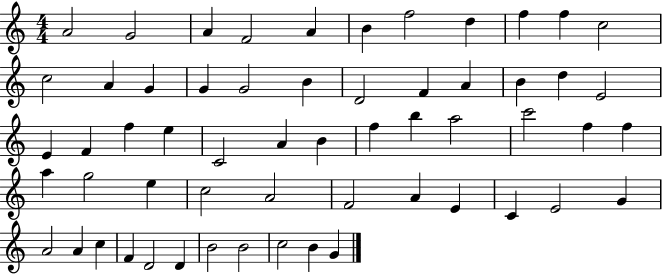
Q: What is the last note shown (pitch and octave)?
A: G4